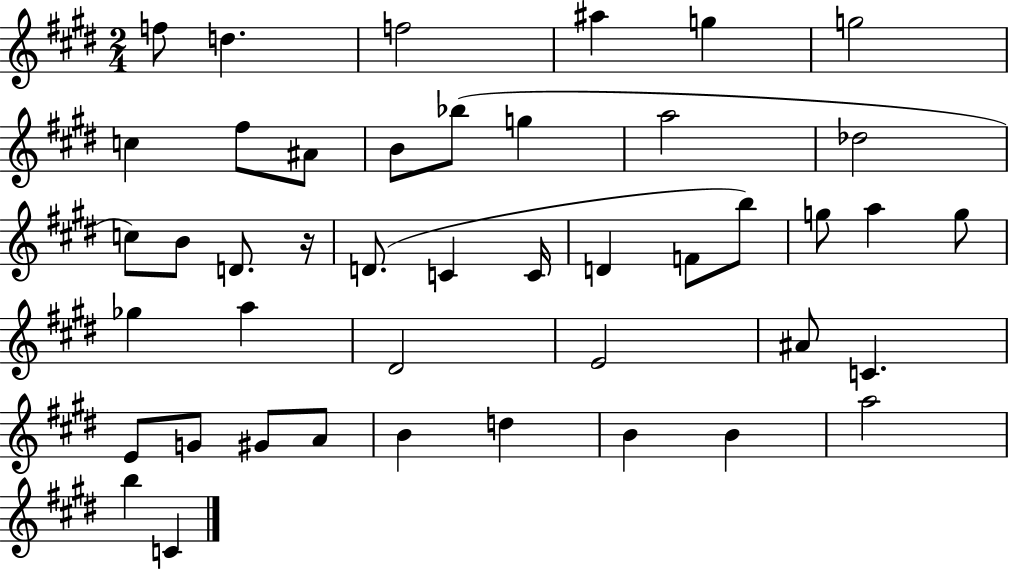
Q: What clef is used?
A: treble